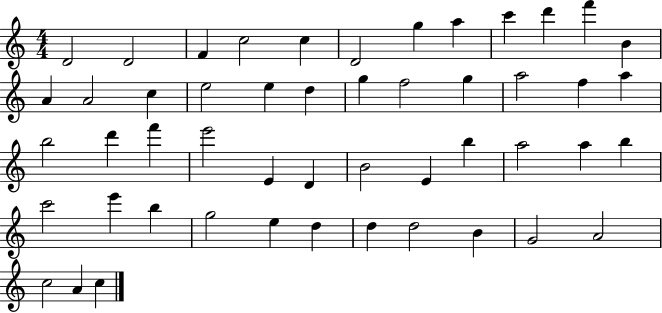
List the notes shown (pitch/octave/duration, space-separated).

D4/h D4/h F4/q C5/h C5/q D4/h G5/q A5/q C6/q D6/q F6/q B4/q A4/q A4/h C5/q E5/h E5/q D5/q G5/q F5/h G5/q A5/h F5/q A5/q B5/h D6/q F6/q E6/h E4/q D4/q B4/h E4/q B5/q A5/h A5/q B5/q C6/h E6/q B5/q G5/h E5/q D5/q D5/q D5/h B4/q G4/h A4/h C5/h A4/q C5/q